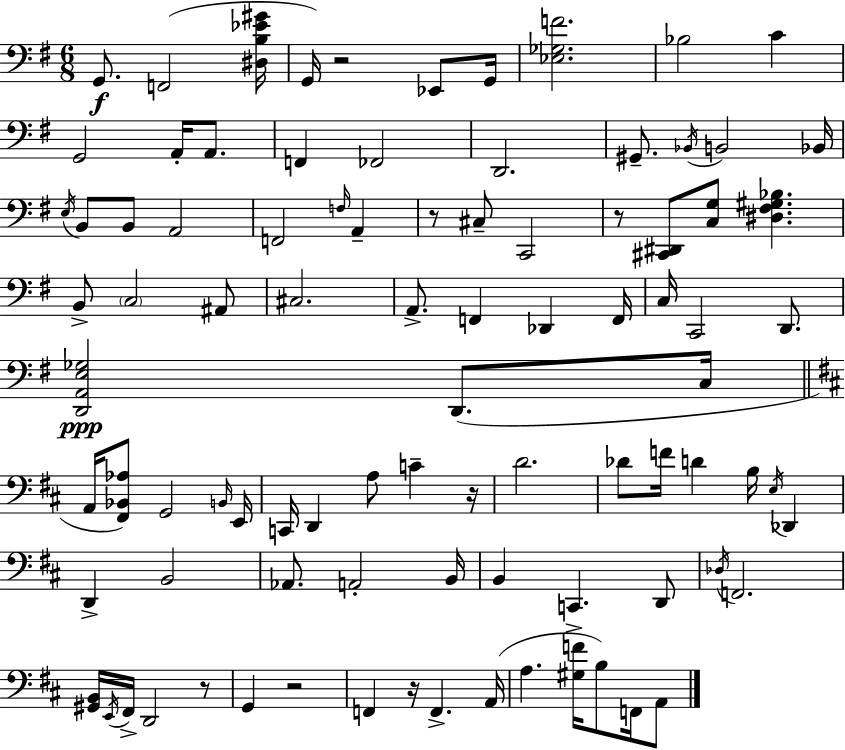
G2/e. F2/h [D#3,B3,Eb4,G#4]/s G2/s R/h Eb2/e G2/s [Eb3,Gb3,F4]/h. Bb3/h C4/q G2/h A2/s A2/e. F2/q Fb2/h D2/h. G#2/e. {Bb2/s} B2/h Bb2/s {E3/s} B2/e B2/e A2/h F2/h {F3/s} A2/q R/e C#3/e C2/h R/e [C#2,D#2]/e [C3,G3]/e [D#3,F#3,G#3,Bb3]/q. B2/e C3/h A#2/e C#3/h. A2/e. F2/q Db2/q F2/s C3/s C2/h D2/e. [D2,A2,E3,Gb3]/h D2/e. C3/s A2/s [F#2,Bb2,Ab3]/e G2/h {B2/s} E2/s C2/s D2/q A3/e C4/q R/s D4/h. Db4/e F4/s D4/q B3/s {E3/s} Db2/q D2/q B2/h Ab2/e. A2/h B2/s B2/q C2/q. D2/e {Db3/s} F2/h. [G#2,B2]/s {E2/s} F#2/s D2/h R/e G2/q R/h F2/q R/s F2/q. A2/s A3/q. [G#3,F4]/s B3/e F2/s A2/e